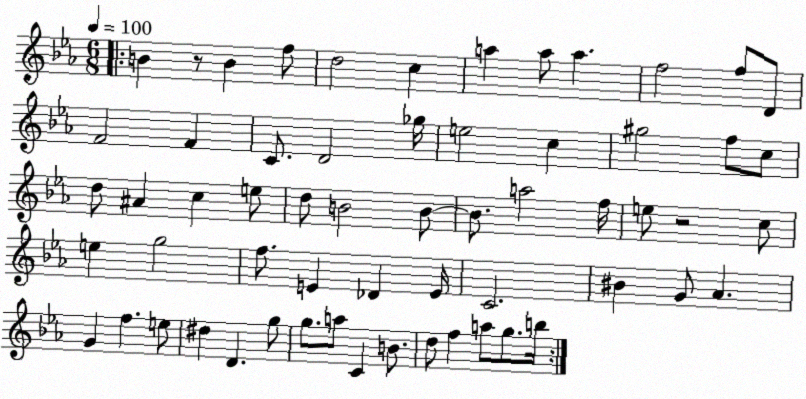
X:1
T:
M:6/8
L:1/8
Q:1/4=100
K:Eb
|: =B2 z =B2 f | d4 c2 | =a2 =a =a3 | f4 f D |
F4 F2 | C3/2 D4 _g/2 | =e4 c2 | ^g4 f c |
d ^A2 c2 =e | d =B4 =B- | =B3/2 =a4 f/2 | =e z4 c |
=e2 g4 | f3/2 =E2 _D2 =E/2 | C6 | ^B2 G A3 |
G2 f3 =e | ^d2 =D3 g | g3/2 =a C2 =B3/2 | d f2 =a g3/2 =b/2 :|